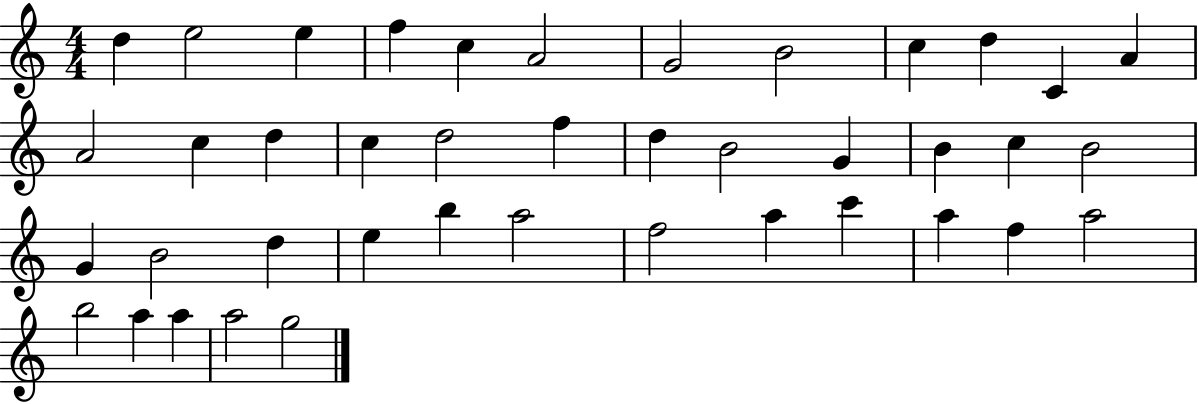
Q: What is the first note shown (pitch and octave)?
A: D5